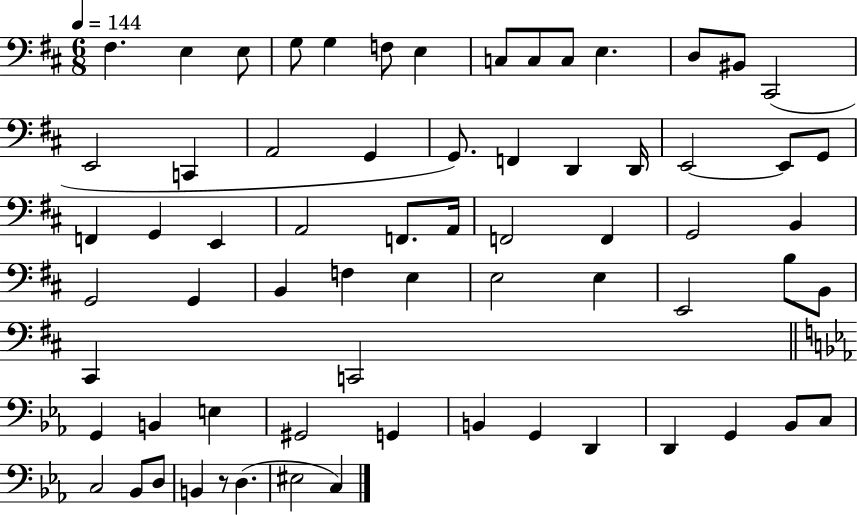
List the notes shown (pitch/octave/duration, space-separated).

F#3/q. E3/q E3/e G3/e G3/q F3/e E3/q C3/e C3/e C3/e E3/q. D3/e B#2/e C#2/h E2/h C2/q A2/h G2/q G2/e. F2/q D2/q D2/s E2/h E2/e G2/e F2/q G2/q E2/q A2/h F2/e. A2/s F2/h F2/q G2/h B2/q G2/h G2/q B2/q F3/q E3/q E3/h E3/q E2/h B3/e B2/e C#2/q C2/h G2/q B2/q E3/q G#2/h G2/q B2/q G2/q D2/q D2/q G2/q Bb2/e C3/e C3/h Bb2/e D3/e B2/q R/e D3/q. E#3/h C3/q